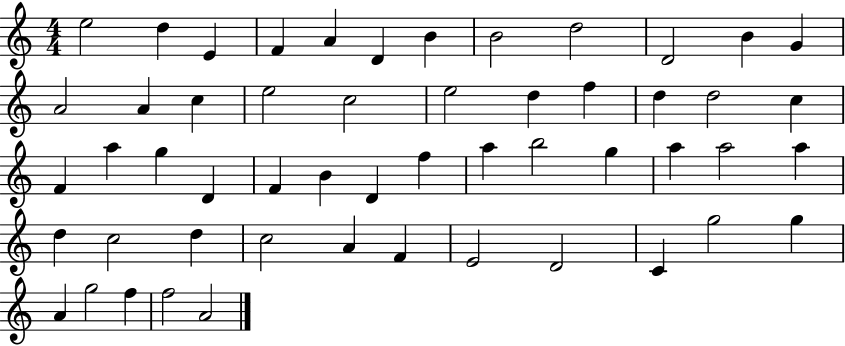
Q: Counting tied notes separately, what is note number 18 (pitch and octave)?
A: E5